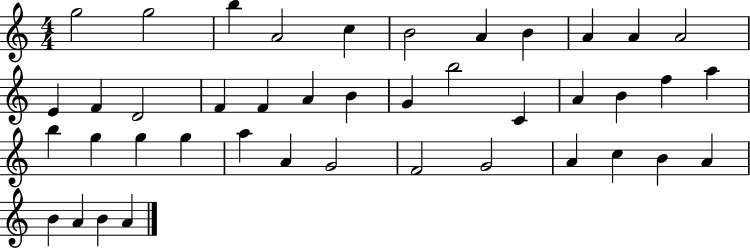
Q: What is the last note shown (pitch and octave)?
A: A4